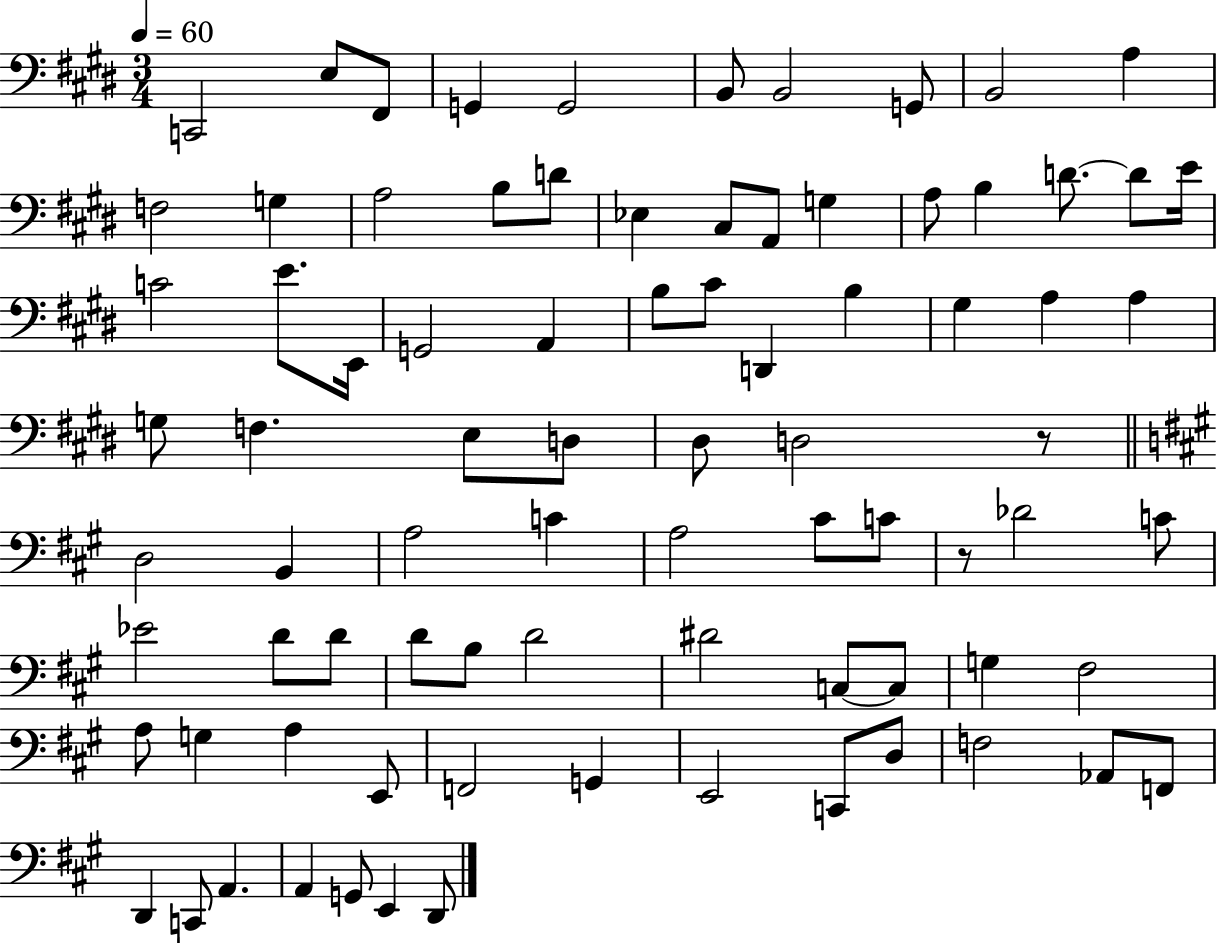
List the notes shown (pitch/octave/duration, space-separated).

C2/h E3/e F#2/e G2/q G2/h B2/e B2/h G2/e B2/h A3/q F3/h G3/q A3/h B3/e D4/e Eb3/q C#3/e A2/e G3/q A3/e B3/q D4/e. D4/e E4/s C4/h E4/e. E2/s G2/h A2/q B3/e C#4/e D2/q B3/q G#3/q A3/q A3/q G3/e F3/q. E3/e D3/e D#3/e D3/h R/e D3/h B2/q A3/h C4/q A3/h C#4/e C4/e R/e Db4/h C4/e Eb4/h D4/e D4/e D4/e B3/e D4/h D#4/h C3/e C3/e G3/q F#3/h A3/e G3/q A3/q E2/e F2/h G2/q E2/h C2/e D3/e F3/h Ab2/e F2/e D2/q C2/e A2/q. A2/q G2/e E2/q D2/e